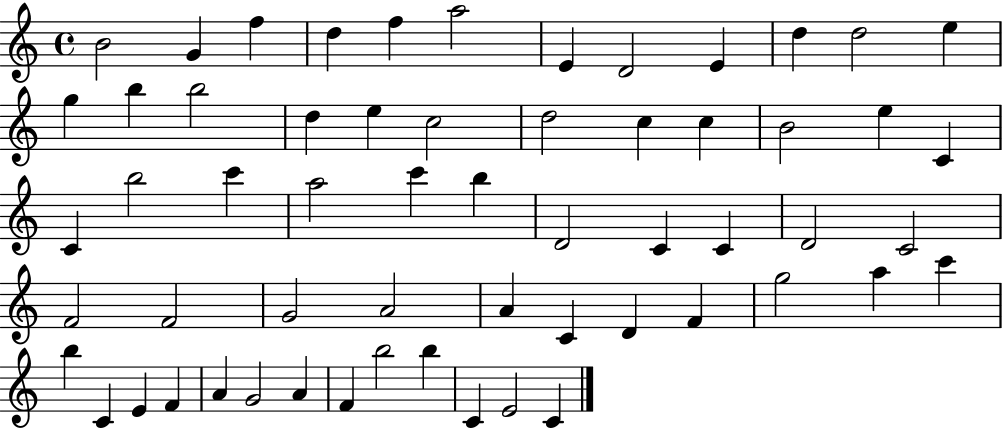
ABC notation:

X:1
T:
M:C
L:1/8
K:C
B4 G2 f2 | d2 f2 a4 | E2 D4 E2 | d2 d4 e2 |
g2 b2 b4 | d2 e2 c4 | d4 c2 c2 | B4 e2 C2 |
C2 b4 c'2 | a4 c'2 b2 | D4 C2 C2 | D4 C4 |
F4 F4 | G4 A4 | A2 C2 D2 F2 | g4 a2 c'2 |
b2 C2 E2 F2 | A2 G4 A2 | F2 b4 b2 | C2 E4 C2 |]